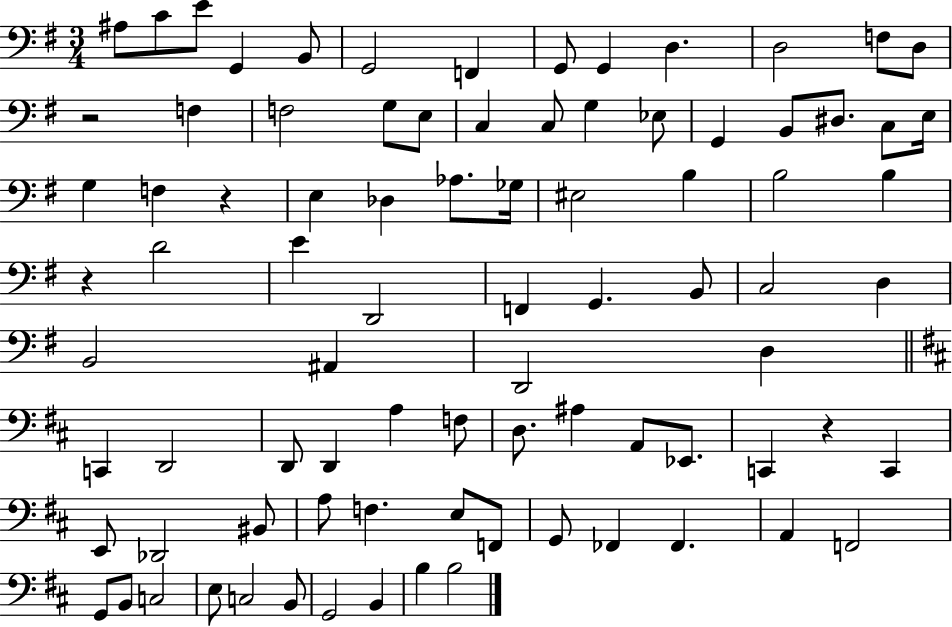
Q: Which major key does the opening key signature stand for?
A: G major